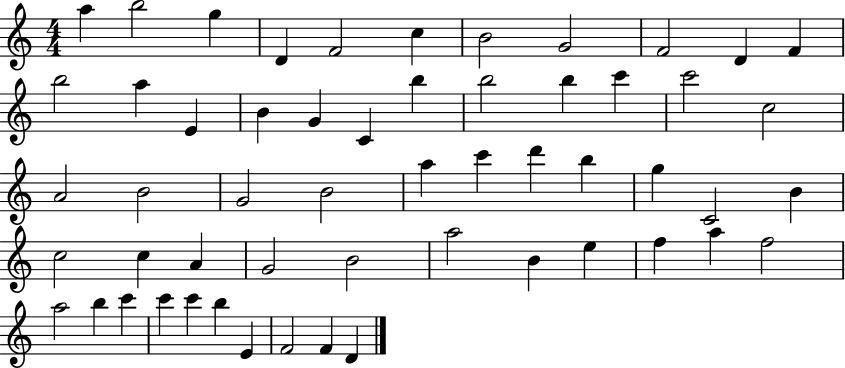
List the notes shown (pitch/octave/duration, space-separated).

A5/q B5/h G5/q D4/q F4/h C5/q B4/h G4/h F4/h D4/q F4/q B5/h A5/q E4/q B4/q G4/q C4/q B5/q B5/h B5/q C6/q C6/h C5/h A4/h B4/h G4/h B4/h A5/q C6/q D6/q B5/q G5/q C4/h B4/q C5/h C5/q A4/q G4/h B4/h A5/h B4/q E5/q F5/q A5/q F5/h A5/h B5/q C6/q C6/q C6/q B5/q E4/q F4/h F4/q D4/q